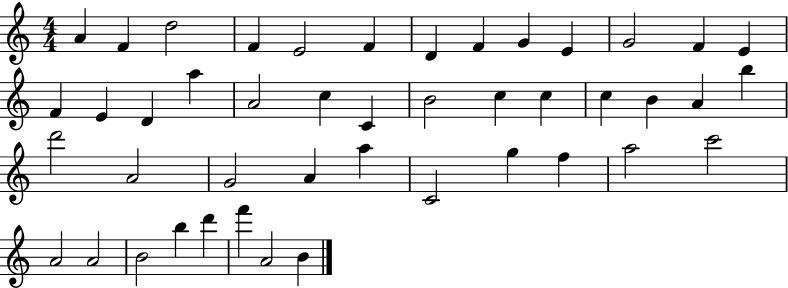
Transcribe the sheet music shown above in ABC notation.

X:1
T:
M:4/4
L:1/8
K:C
A2 F2 d4 | F2 E4 F2 | D2 F2 G2 E2 | G4 F2 E2 |
F2 E2 D2 a2 | A4 c2 C2 | B4 c2 c2 | c2 B2 A2 b2 |
d'4 A4 | G4 A2 a2 | C4 g2 f2 | a4 c'4 |
A4 A4 | B4 b2 d'2 | f'2 A4 B2 |]